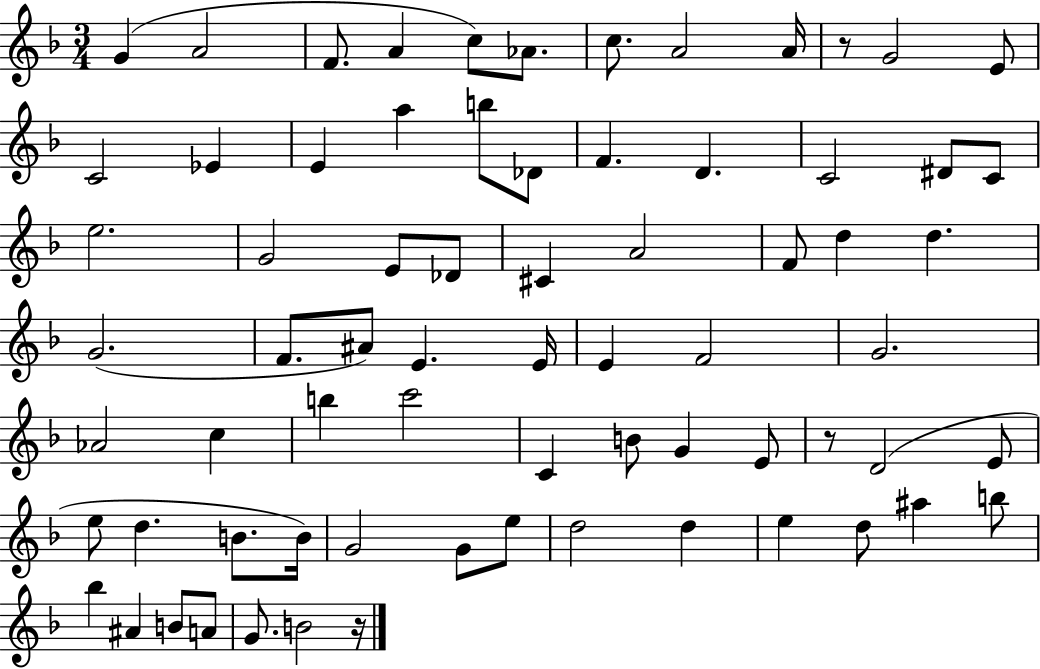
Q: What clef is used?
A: treble